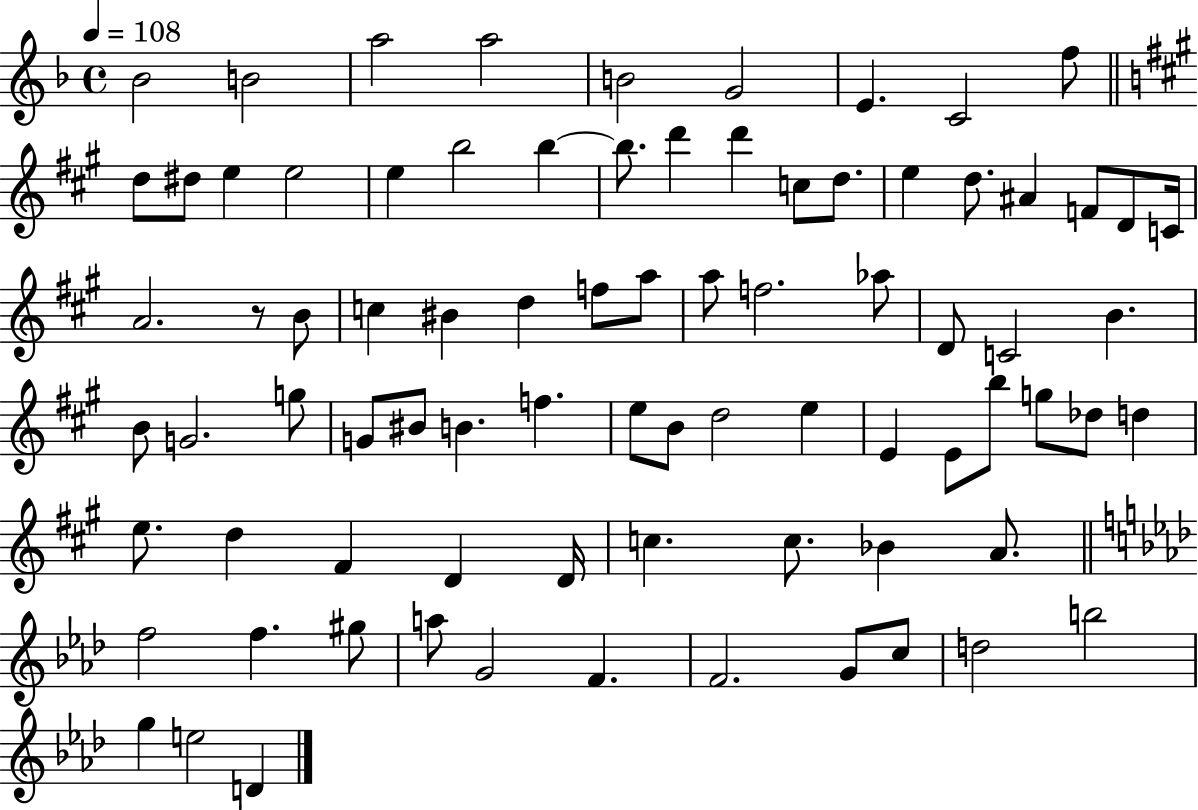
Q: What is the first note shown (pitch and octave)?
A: Bb4